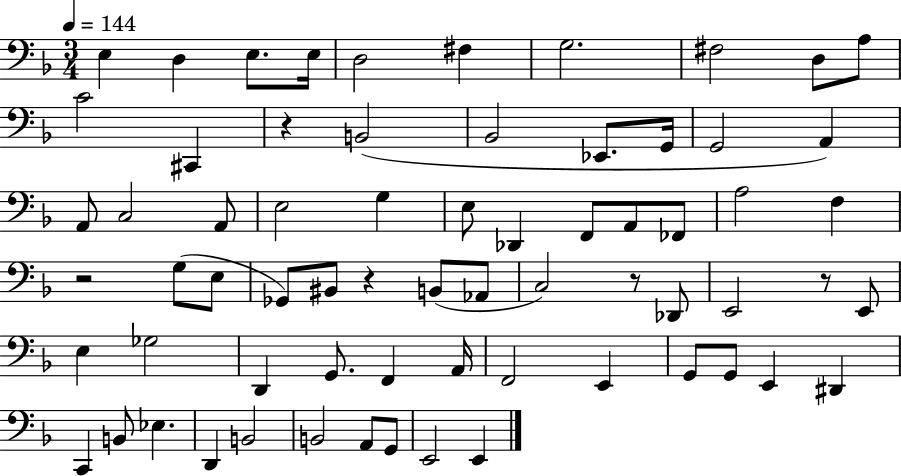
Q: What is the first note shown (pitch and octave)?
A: E3